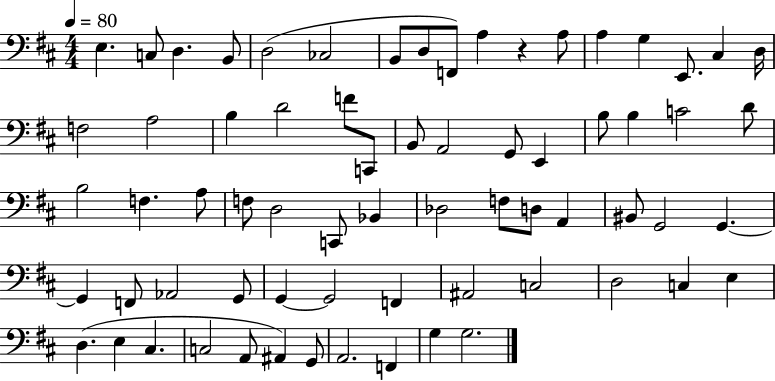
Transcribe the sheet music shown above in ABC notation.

X:1
T:
M:4/4
L:1/8
Q:1/4=80
K:D clef=bass
E,3 =C, D,3 B,, | (D,4 _C,4 | B,, D, =F,,) A,2 z2 A, | A,2 G,2 E,,3/2 C,2 D,/2 |
=F,4 A,4 | B,2 D4 =F =C,, | B,, A,,4 G,, E,,2 | B, B,2 =C4 D |
B,4 =F,3 A, | =F, D,4 =C,, _B,,2 | _D,4 =F, =D, A,,2 | ^B,, G,,4 G,,3- |
G,,2 =F,, _A,,4 G,, | G,,2- G,,4 =F,,2 | ^A,,4 =C,4 | D,4 =C,2 E,2 |
(D,3 E,2 C,3 | =C,4 A,, ^A,,2) G,, | A,,6 =F,,2 | G,2 G,6 |]